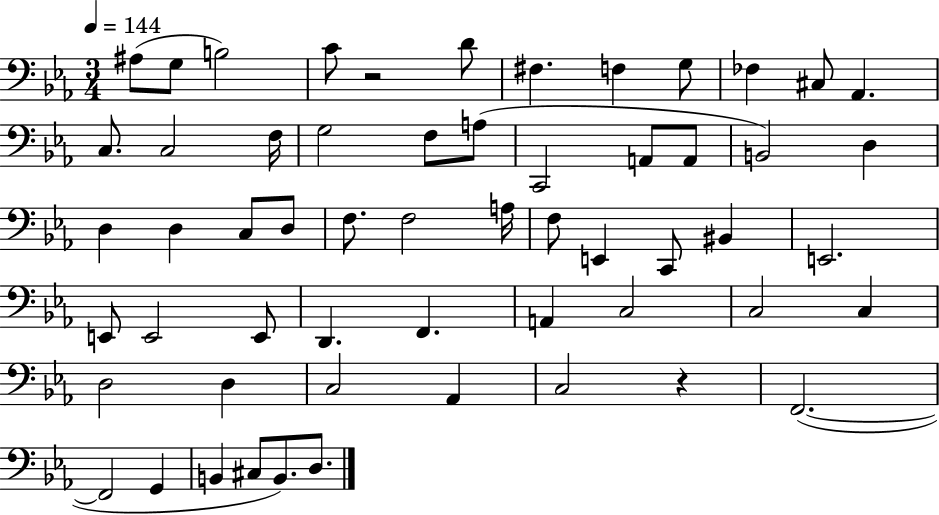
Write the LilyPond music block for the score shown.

{
  \clef bass
  \numericTimeSignature
  \time 3/4
  \key ees \major
  \tempo 4 = 144
  ais8( g8 b2) | c'8 r2 d'8 | fis4. f4 g8 | fes4 cis8 aes,4. | \break c8. c2 f16 | g2 f8 a8( | c,2 a,8 a,8 | b,2) d4 | \break d4 d4 c8 d8 | f8. f2 a16 | f8 e,4 c,8 bis,4 | e,2. | \break e,8 e,2 e,8 | d,4. f,4. | a,4 c2 | c2 c4 | \break d2 d4 | c2 aes,4 | c2 r4 | f,2.~( | \break f,2 g,4 | b,4 cis8 b,8.) d8. | \bar "|."
}